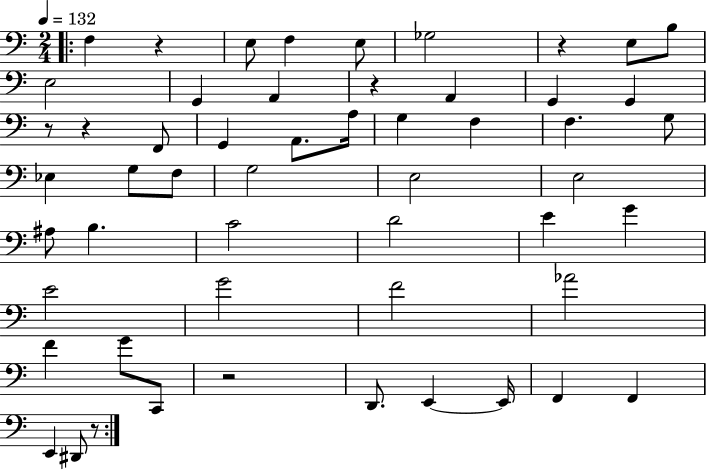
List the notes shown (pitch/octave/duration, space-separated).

F3/q R/q E3/e F3/q E3/e Gb3/h R/q E3/e B3/e E3/h G2/q A2/q R/q A2/q G2/q G2/q R/e R/q F2/e G2/q A2/e. A3/s G3/q F3/q F3/q. G3/e Eb3/q G3/e F3/e G3/h E3/h E3/h A#3/e B3/q. C4/h D4/h E4/q G4/q E4/h G4/h F4/h Ab4/h F4/q G4/e C2/e R/h D2/e. E2/q E2/s F2/q F2/q E2/q D#2/e R/e